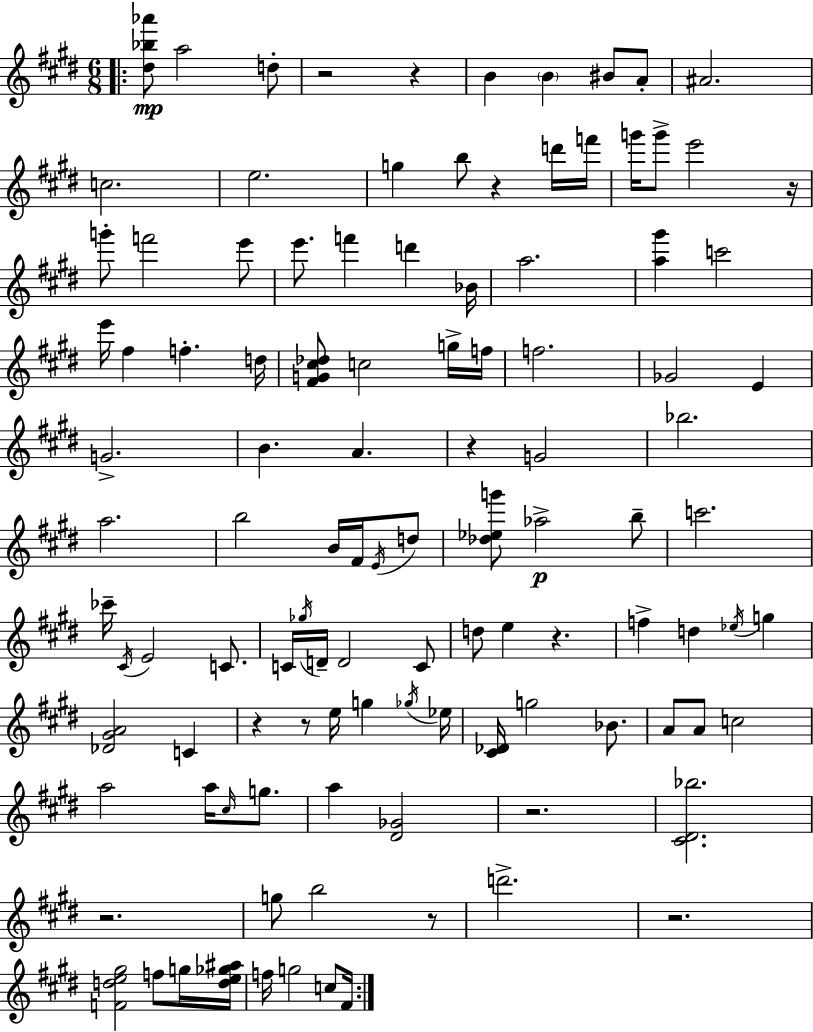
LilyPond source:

{
  \clef treble
  \numericTimeSignature
  \time 6/8
  \key e \major
  \repeat volta 2 { \bar ".|:" <dis'' bes'' aes'''>8\mp a''2 d''8-. | r2 r4 | b'4 \parenthesize b'4 bis'8 a'8-. | ais'2. | \break c''2. | e''2. | g''4 b''8 r4 d'''16 f'''16 | g'''16 g'''8-> e'''2 r16 | \break g'''8-. f'''2 e'''8 | e'''8. f'''4 d'''4 bes'16 | a''2. | <a'' gis'''>4 c'''2 | \break e'''16 fis''4 f''4.-. d''16 | <fis' g' cis'' des''>8 c''2 g''16-> f''16 | f''2. | ges'2 e'4 | \break g'2.-> | b'4. a'4. | r4 g'2 | bes''2. | \break a''2. | b''2 b'16 fis'16 \acciaccatura { e'16 } d''8 | <des'' ees'' g'''>8 aes''2->\p b''8-- | c'''2. | \break ces'''16-- \acciaccatura { cis'16 } e'2 c'8. | c'16 \acciaccatura { ges''16 } d'16-- d'2 c'8 | d''8 e''4 r4. | f''4-> d''4 \acciaccatura { ees''16 } g''4 | \break <des' gis' a'>2 c'4 | r4 r8 e''16 g''4 \acciaccatura { ges''16 } ees''16 | <cis' des'>16 g''2 bes'8. | a'8 a'8 c''2 | \break a''2 a''16 \grace { cis''16 } g''8. | a''4 <dis' ges'>2 | r2. | <cis' dis' bes''>2. | \break r2. | g''8 b''2 r8 | d'''2.-> | r2. | \break <f' d'' e'' gis''>2 f''8 g''16 <d'' e'' ges'' ais''>16 | f''16 g''2 c''8 fis'16 | }
}